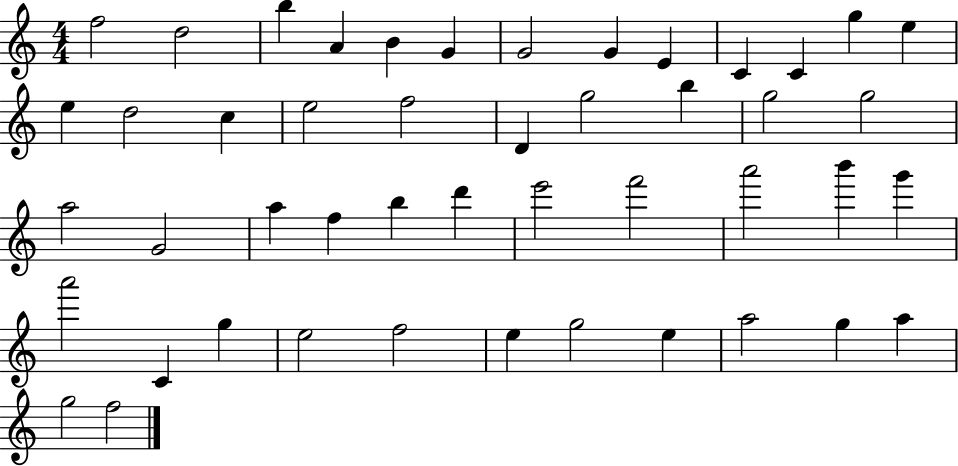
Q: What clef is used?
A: treble